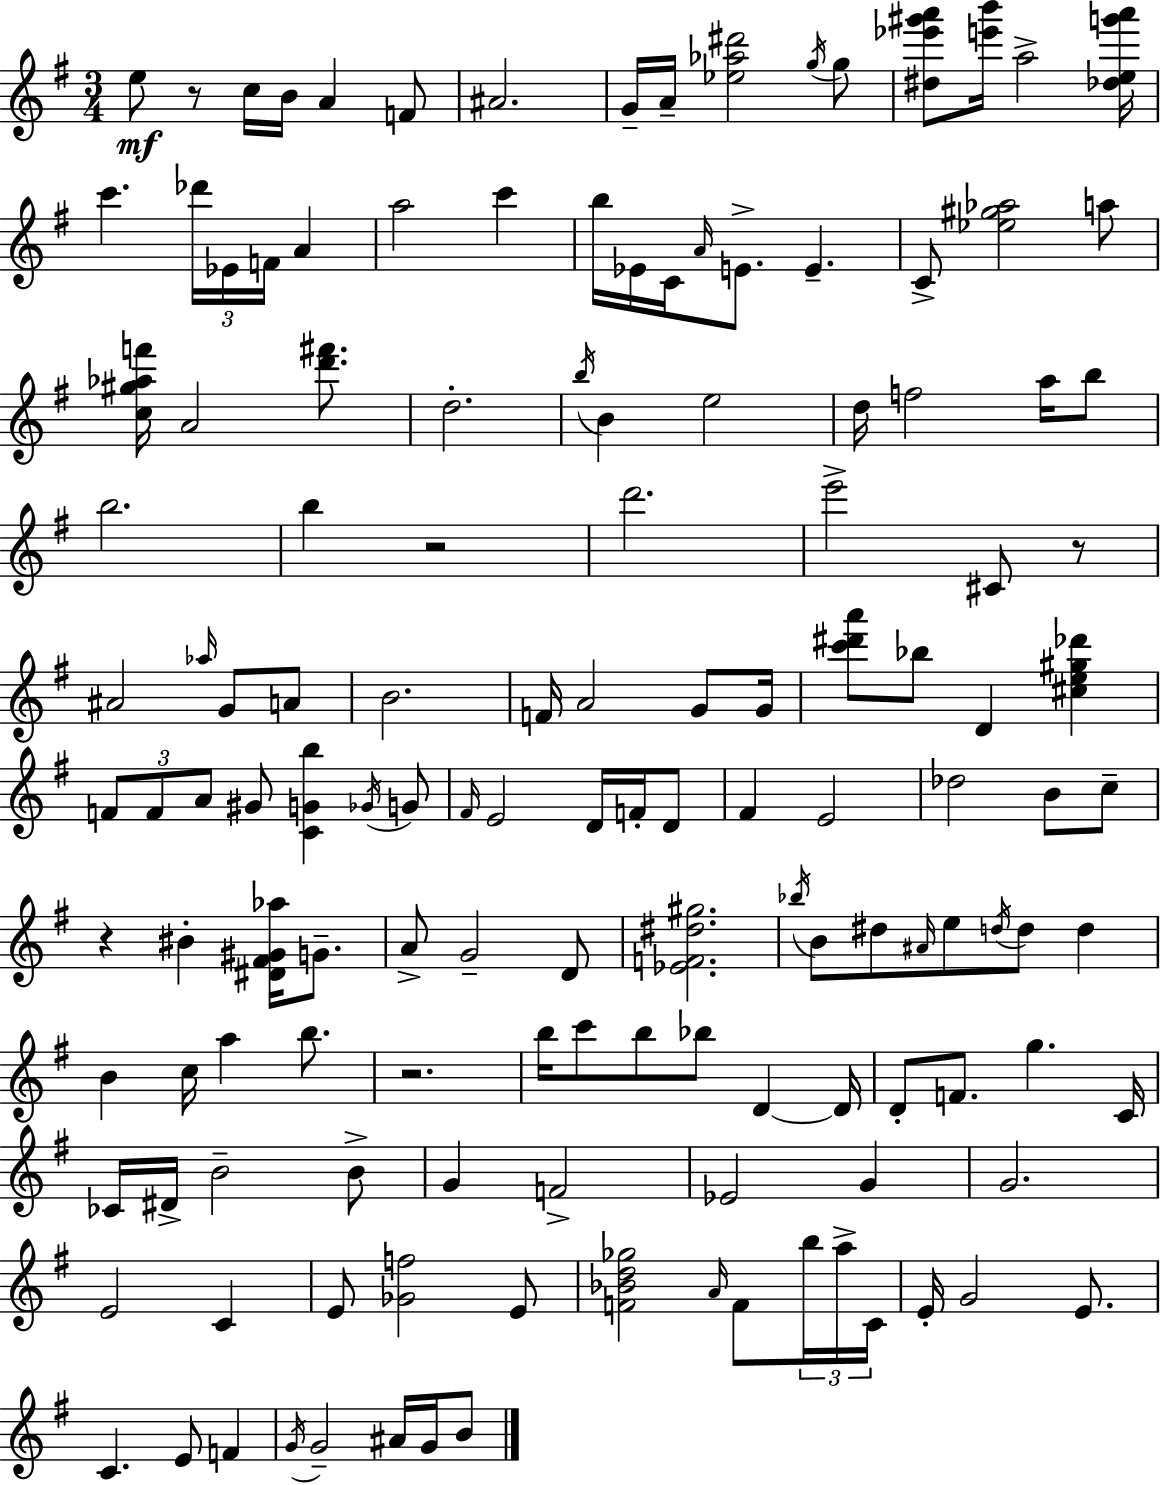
{
  \clef treble
  \numericTimeSignature
  \time 3/4
  \key e \minor
  e''8\mf r8 c''16 b'16 a'4 f'8 | ais'2. | g'16-- a'16-- <ees'' aes'' dis'''>2 \acciaccatura { g''16 } g''8 | <dis'' ees''' gis''' a'''>8 <e''' b'''>16 a''2-> <des'' e'' g''' a'''>16 | \break c'''4. \tuplet 3/2 { des'''16 ees'16 f'16 } a'4 | a''2 c'''4 | b''16 ees'16 c'16 \grace { a'16 } e'8.-> e'4.-- | c'8-> <ees'' gis'' aes''>2 a''8 | \break <c'' gis'' aes'' f'''>16 a'2 <d''' fis'''>8. | d''2.-. | \acciaccatura { b''16 } b'4 e''2 | d''16 f''2 a''16 b''8 | \break b''2. | b''4 r2 | d'''2. | e'''2-> cis'8 r8 | \break ais'2 \grace { aes''16 } g'8 a'8 | b'2. | f'16 a'2 g'8 g'16 | <c''' dis''' a'''>8 bes''8 d'4 <cis'' e'' gis'' des'''>4 | \break \tuplet 3/2 { f'8 f'8 a'8 } gis'8 <c' g' b''>4 \acciaccatura { ges'16 } g'8 | \grace { fis'16 } e'2 d'16 f'16-. d'8 | fis'4 e'2 | des''2 b'8 c''8-- | \break r4 bis'4-. <dis' fis' gis' aes''>16 g'8.-- | a'8-> g'2-- d'8 | <ees' f' dis'' gis''>2. | \acciaccatura { bes''16 } b'8 dis''8 \grace { ais'16 } e''8 \acciaccatura { d''16 } d''8 d''4 | \break b'4 c''16 a''4 b''8. | r2. | b''16 c'''8 b''8 bes''8 d'4~ d'16 | d'8-. f'8. g''4. c'16 | \break ces'16 dis'16-> b'2-- b'8-> | g'4 f'2-> | ees'2 g'4 | g'2. | \break e'2 c'4 | e'8 <ges' f''>2 e'8 | <f' bes' d'' ges''>2 \grace { a'16 } f'8 \tuplet 3/2 { b''16 a''16-> c'16 } | e'16-. g'2 e'8. | \break c'4. e'8 f'4 | \acciaccatura { g'16 } g'2-- ais'16 g'16 b'8 | \bar "|."
}